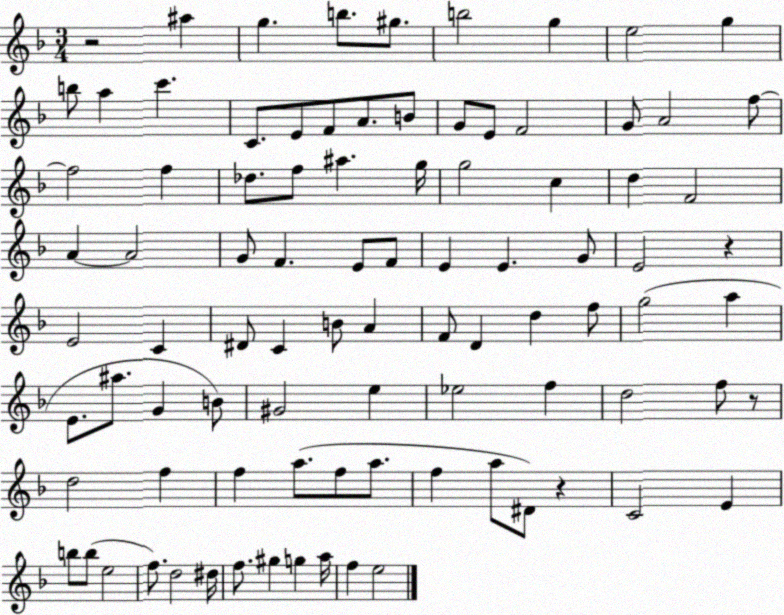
X:1
T:
M:3/4
L:1/8
K:F
z4 ^a2 | g3 =b3/2 ^g3/2 | =b4 g2 | e4 g2 |
=b a2 c'3 | C3/2 E F A3/2 =B | G E F4 | G A4 f- |
f4 f2 | _d3/2 f ^a3 g/2 | g4 c2 | d2 F4 |
A2- A4 | G F3 E F | E2 E3 G | E4 z2 |
E4 C2 | ^D C2 =B A2 | F D2 d2 f | (g4 a2 |
E3/2 ^a3/2 G2 =B) | ^G4 e2 | _e4 f2 | d4 f z |
d4 f2 | f2 (a3/2 f a3/2 | f2 a ^D) z2 | C4 E2 |
=b (=b e4 | f3/2) d4 ^d/2 | f3/2 ^g2 =g2 a/2 | f2 e4 |]